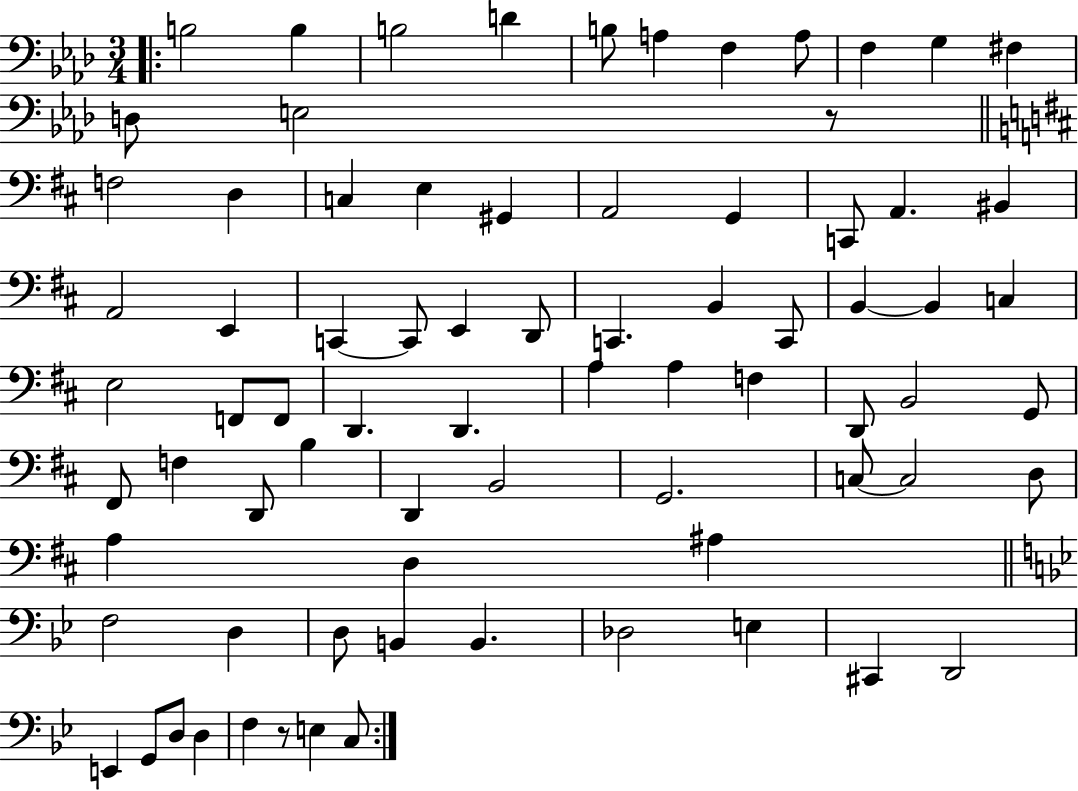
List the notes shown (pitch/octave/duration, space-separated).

B3/h B3/q B3/h D4/q B3/e A3/q F3/q A3/e F3/q G3/q F#3/q D3/e E3/h R/e F3/h D3/q C3/q E3/q G#2/q A2/h G2/q C2/e A2/q. B#2/q A2/h E2/q C2/q C2/e E2/q D2/e C2/q. B2/q C2/e B2/q B2/q C3/q E3/h F2/e F2/e D2/q. D2/q. A3/q A3/q F3/q D2/e B2/h G2/e F#2/e F3/q D2/e B3/q D2/q B2/h G2/h. C3/e C3/h D3/e A3/q D3/q A#3/q F3/h D3/q D3/e B2/q B2/q. Db3/h E3/q C#2/q D2/h E2/q G2/e D3/e D3/q F3/q R/e E3/q C3/e